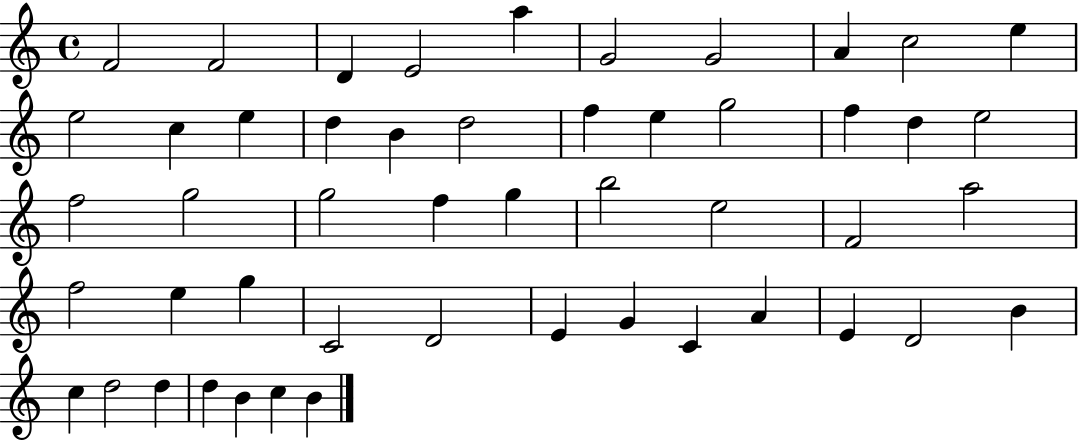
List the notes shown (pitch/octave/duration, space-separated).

F4/h F4/h D4/q E4/h A5/q G4/h G4/h A4/q C5/h E5/q E5/h C5/q E5/q D5/q B4/q D5/h F5/q E5/q G5/h F5/q D5/q E5/h F5/h G5/h G5/h F5/q G5/q B5/h E5/h F4/h A5/h F5/h E5/q G5/q C4/h D4/h E4/q G4/q C4/q A4/q E4/q D4/h B4/q C5/q D5/h D5/q D5/q B4/q C5/q B4/q